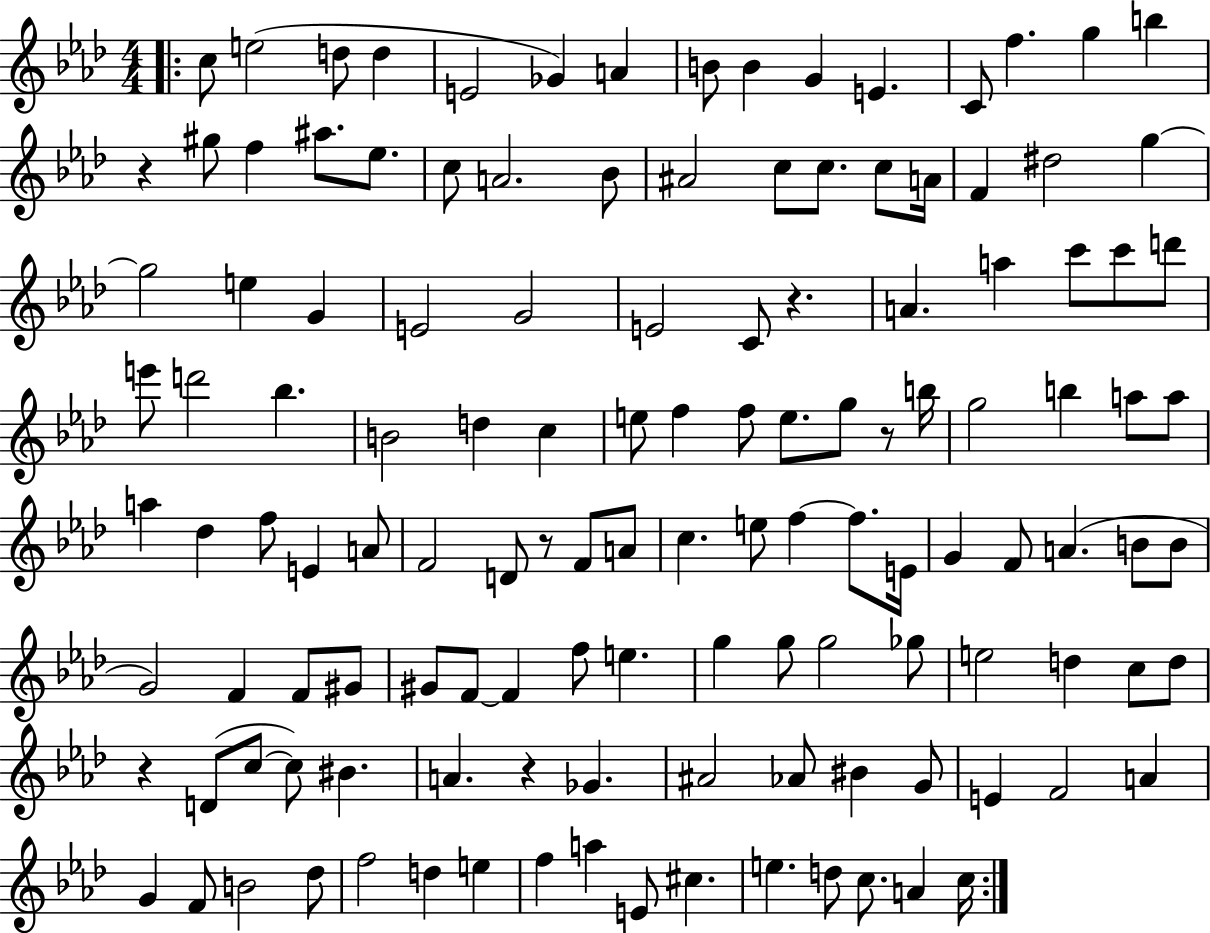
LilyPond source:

{
  \clef treble
  \numericTimeSignature
  \time 4/4
  \key aes \major
  \repeat volta 2 { \bar ".|:" c''8 e''2( d''8 d''4 | e'2 ges'4) a'4 | b'8 b'4 g'4 e'4. | c'8 f''4. g''4 b''4 | \break r4 gis''8 f''4 ais''8. ees''8. | c''8 a'2. bes'8 | ais'2 c''8 c''8. c''8 a'16 | f'4 dis''2 g''4~ | \break g''2 e''4 g'4 | e'2 g'2 | e'2 c'8 r4. | a'4. a''4 c'''8 c'''8 d'''8 | \break e'''8 d'''2 bes''4. | b'2 d''4 c''4 | e''8 f''4 f''8 e''8. g''8 r8 b''16 | g''2 b''4 a''8 a''8 | \break a''4 des''4 f''8 e'4 a'8 | f'2 d'8 r8 f'8 a'8 | c''4. e''8 f''4~ f''8. e'16 | g'4 f'8 a'4.( b'8 b'8 | \break g'2) f'4 f'8 gis'8 | gis'8 f'8~ f'4 f''8 e''4. | g''4 g''8 g''2 ges''8 | e''2 d''4 c''8 d''8 | \break r4 d'8( c''8~ c''8) bis'4. | a'4. r4 ges'4. | ais'2 aes'8 bis'4 g'8 | e'4 f'2 a'4 | \break g'4 f'8 b'2 des''8 | f''2 d''4 e''4 | f''4 a''4 e'8 cis''4. | e''4. d''8 c''8. a'4 c''16 | \break }
}